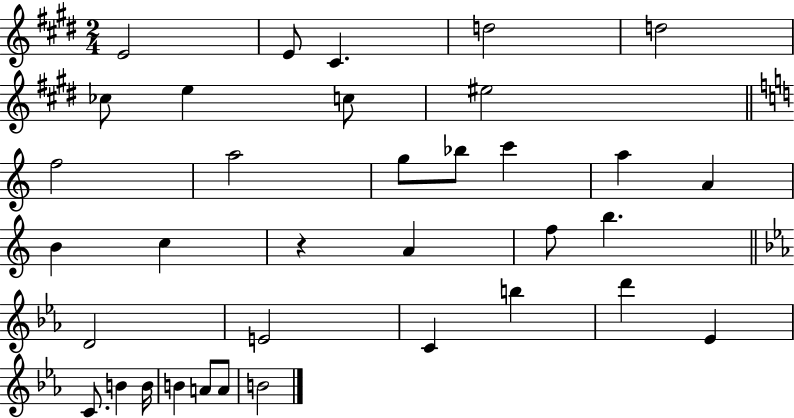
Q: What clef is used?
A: treble